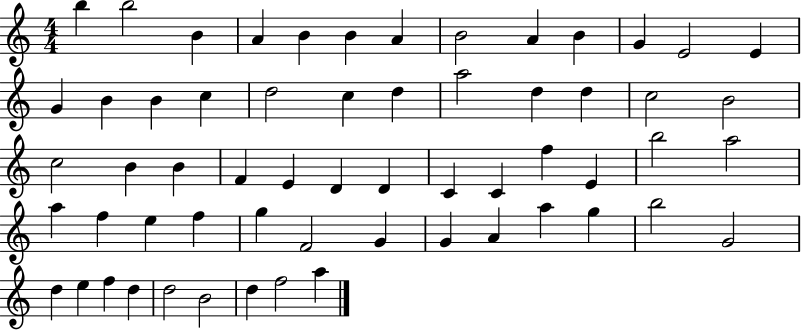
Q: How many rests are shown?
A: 0